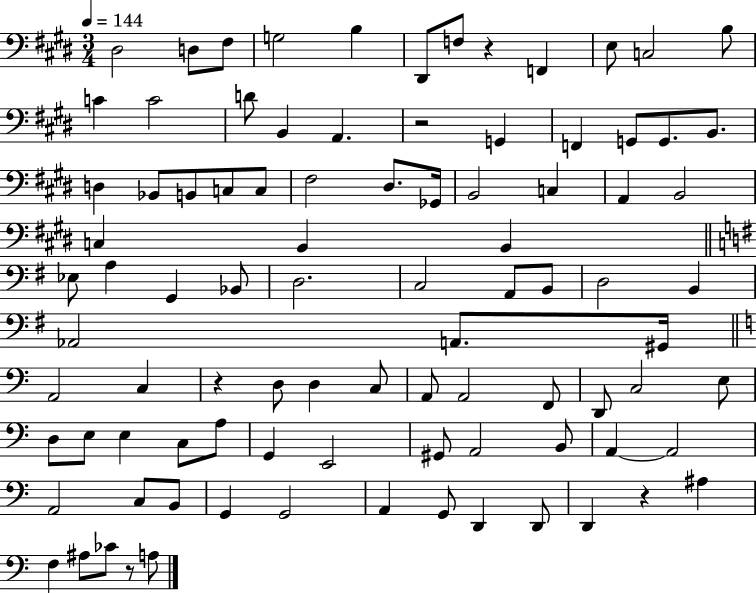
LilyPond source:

{
  \clef bass
  \numericTimeSignature
  \time 3/4
  \key e \major
  \tempo 4 = 144
  dis2 d8 fis8 | g2 b4 | dis,8 f8 r4 f,4 | e8 c2 b8 | \break c'4 c'2 | d'8 b,4 a,4. | r2 g,4 | f,4 g,8 g,8. b,8. | \break d4 bes,8 b,8 c8 c8 | fis2 dis8. ges,16 | b,2 c4 | a,4 b,2 | \break c4 b,4 b,4 | \bar "||" \break \key e \minor ees8 a4 g,4 bes,8 | d2. | c2 a,8 b,8 | d2 b,4 | \break aes,2 a,8. gis,16 | \bar "||" \break \key c \major a,2 c4 | r4 d8 d4 c8 | a,8 a,2 f,8 | d,8 c2 e8 | \break d8 e8 e4 c8 a8 | g,4 e,2 | gis,8 a,2 b,8 | a,4~ a,2 | \break a,2 c8 b,8 | g,4 g,2 | a,4 g,8 d,4 d,8 | d,4 r4 ais4 | \break f4 ais8 ces'8 r8 a8 | \bar "|."
}